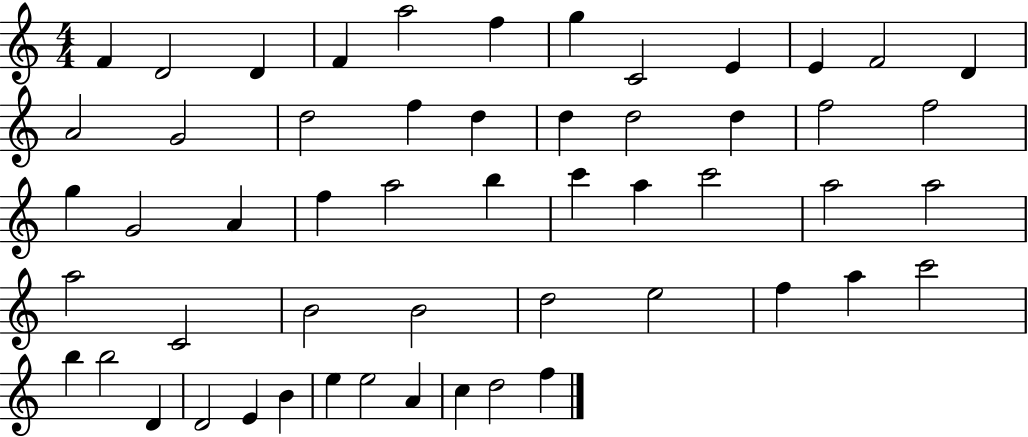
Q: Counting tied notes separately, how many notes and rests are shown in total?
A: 54